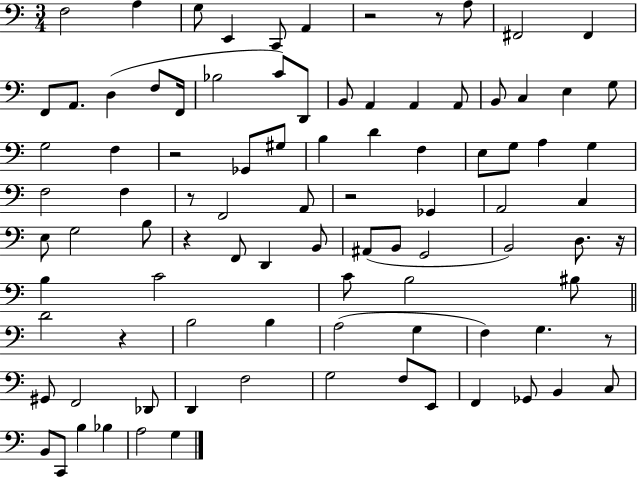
{
  \clef bass
  \numericTimeSignature
  \time 3/4
  \key c \major
  f2 a4 | g8 e,4 c,8 a,4 | r2 r8 a8 | fis,2 fis,4 | \break f,8 a,8. d4( f8 f,16 | bes2 c'8) d,8 | b,8 a,4 a,4 a,8 | b,8 c4 e4 g8 | \break g2 f4 | r2 ges,8 gis8 | b4 d'4 f4 | e8 g8 a4 g4 | \break f2 f4 | r8 f,2 a,8 | r2 ges,4 | a,2 c4 | \break e8 g2 b8 | r4 f,8 d,4 b,8 | ais,8( b,8 g,2 | b,2) d8. r16 | \break b4 c'2 | c'8 b2 bis8 | \bar "||" \break \key c \major d'2 r4 | b2 b4 | a2( g4 | f4) g4. r8 | \break gis,8 f,2 des,8 | d,4 f2 | g2 f8 e,8 | f,4 ges,8 b,4 c8 | \break b,8 c,8 b4 bes4 | a2 g4 | \bar "|."
}